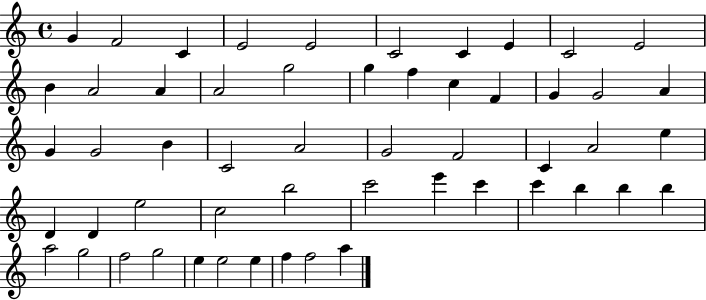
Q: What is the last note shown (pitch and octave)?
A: A5